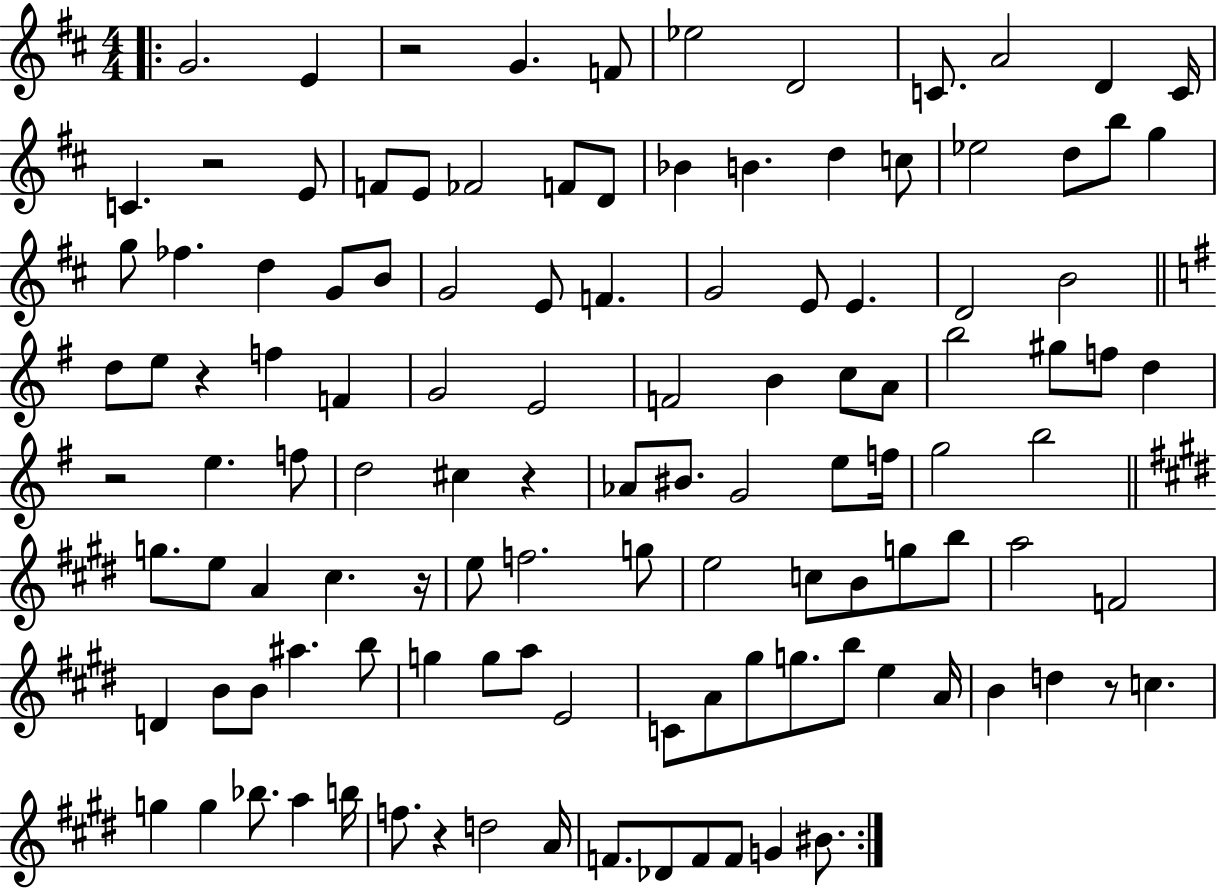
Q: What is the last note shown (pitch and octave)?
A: B#4